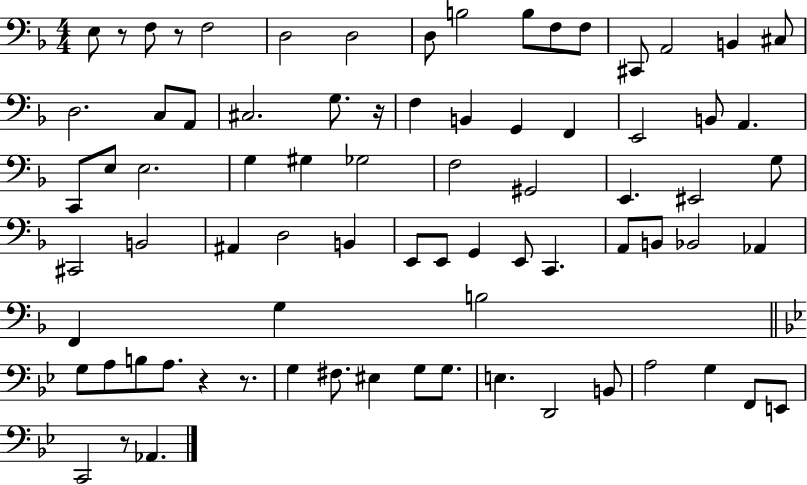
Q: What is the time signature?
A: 4/4